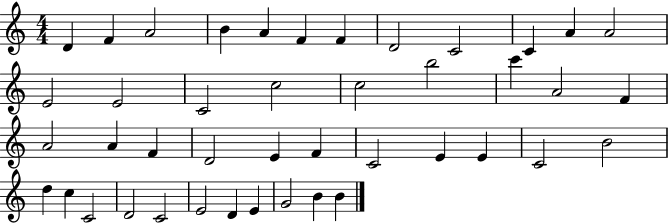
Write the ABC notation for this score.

X:1
T:
M:4/4
L:1/8
K:C
D2 F2 A4 | B2 A2 F2 F2 | D4 C4 | C2 A2 A4 |
E4 E4 | C4 c4 | c4 b4 | c'2 A4 F2 |
A4 A2 F2 | D4 E2 F2 | C4 E2 E2 | C4 B4 |
d2 c2 C4 | D4 C4 | E4 D2 E2 | G4 B2 B2 |]